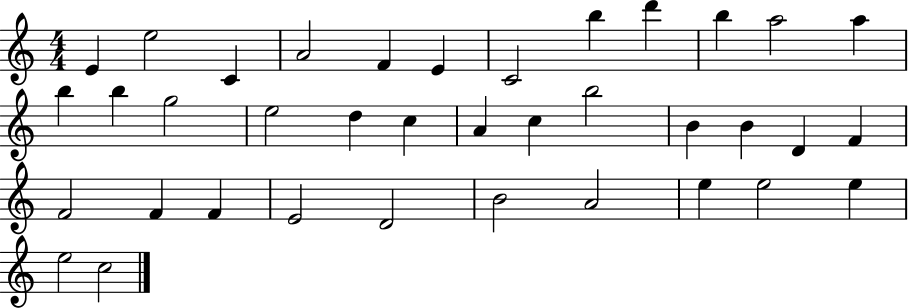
E4/q E5/h C4/q A4/h F4/q E4/q C4/h B5/q D6/q B5/q A5/h A5/q B5/q B5/q G5/h E5/h D5/q C5/q A4/q C5/q B5/h B4/q B4/q D4/q F4/q F4/h F4/q F4/q E4/h D4/h B4/h A4/h E5/q E5/h E5/q E5/h C5/h